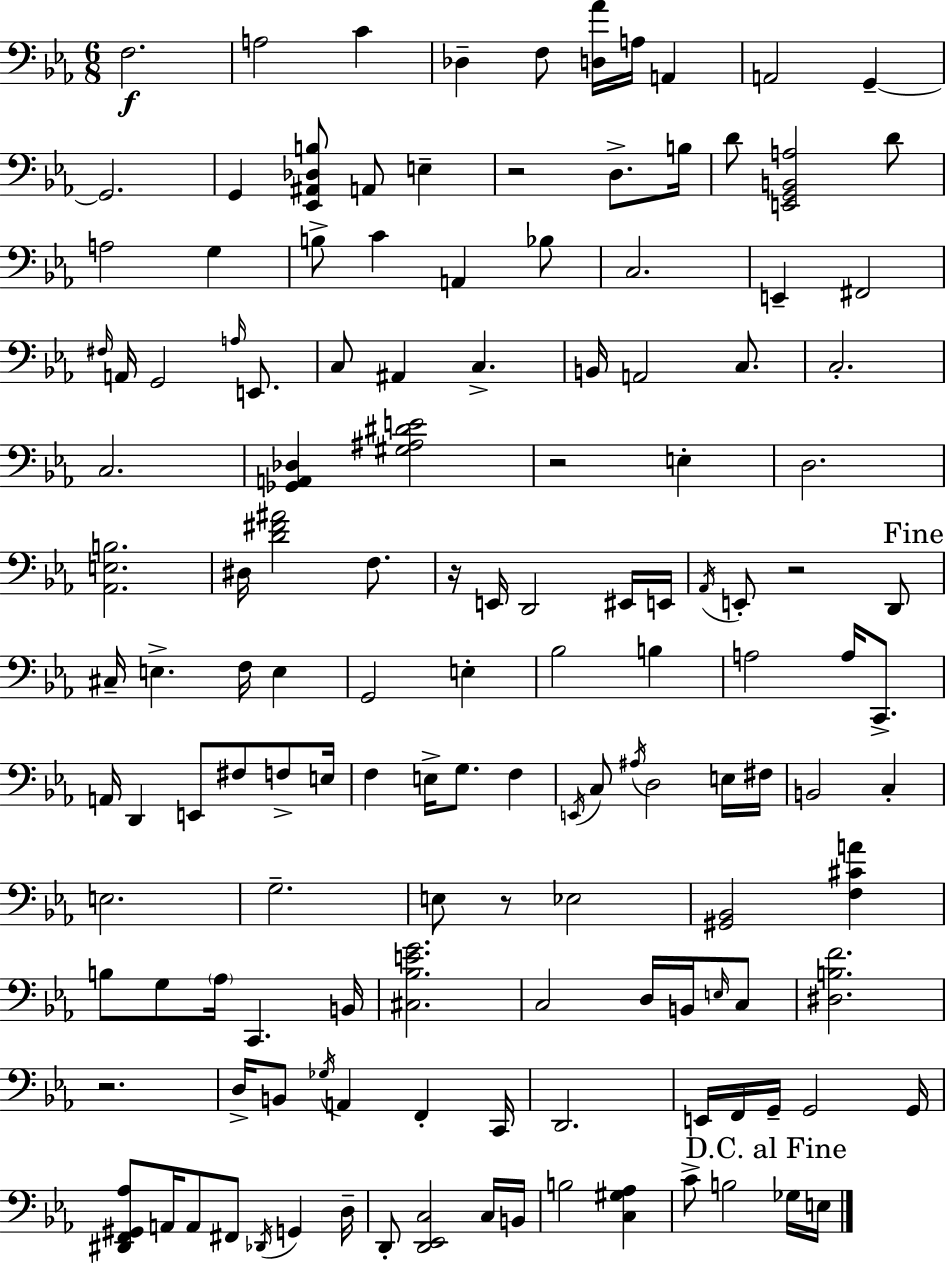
F3/h. A3/h C4/q Db3/q F3/e [D3,Ab4]/s A3/s A2/q A2/h G2/q G2/h. G2/q [Eb2,A#2,Db3,B3]/e A2/e E3/q R/h D3/e. B3/s D4/e [E2,G2,B2,A3]/h D4/e A3/h G3/q B3/e C4/q A2/q Bb3/e C3/h. E2/q F#2/h {F#3/s} A2/s G2/h {A3/s} E2/e. C3/e A#2/q C3/q. B2/s A2/h C3/e. C3/h. C3/h. [Gb2,A2,Db3]/q [G#3,A#3,D#4,E4]/h R/h E3/q D3/h. [Ab2,E3,B3]/h. D#3/s [D4,F#4,A#4]/h F3/e. R/s E2/s D2/h E#2/s E2/s {Ab2/s} E2/e R/h D2/e C#3/s E3/q. F3/s E3/q G2/h E3/q Bb3/h B3/q A3/h A3/s C2/e. A2/s D2/q E2/e F#3/e F3/e E3/s F3/q E3/s G3/e. F3/q {E2/s} C3/e {A#3/s} D3/h E3/s F#3/s B2/h C3/q E3/h. G3/h. E3/e R/e Eb3/h [G#2,Bb2]/h [F3,C#4,A4]/q B3/e G3/e Ab3/s C2/q. B2/s [C#3,Bb3,E4,G4]/h. C3/h D3/s B2/s {E3/s} C3/e [D#3,B3,F4]/h. R/h. D3/s B2/e {Gb3/s} A2/q F2/q C2/s D2/h. E2/s F2/s G2/s G2/h G2/s [D#2,F2,G#2,Ab3]/e A2/s A2/e F#2/e {Db2/s} G2/q D3/s D2/e [D2,Eb2,C3]/h C3/s B2/s B3/h [C3,G#3,Ab3]/q C4/e B3/h Gb3/s E3/s